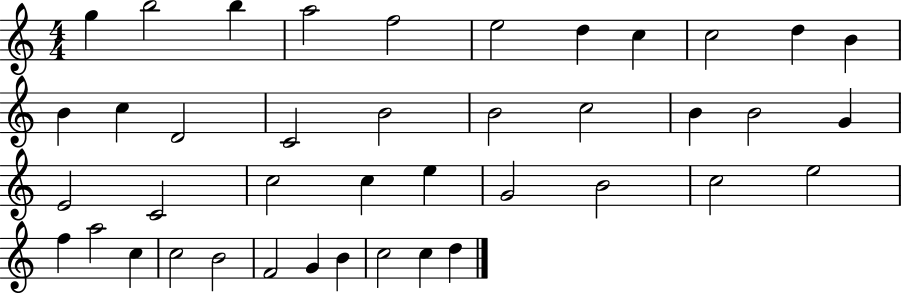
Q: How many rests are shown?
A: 0